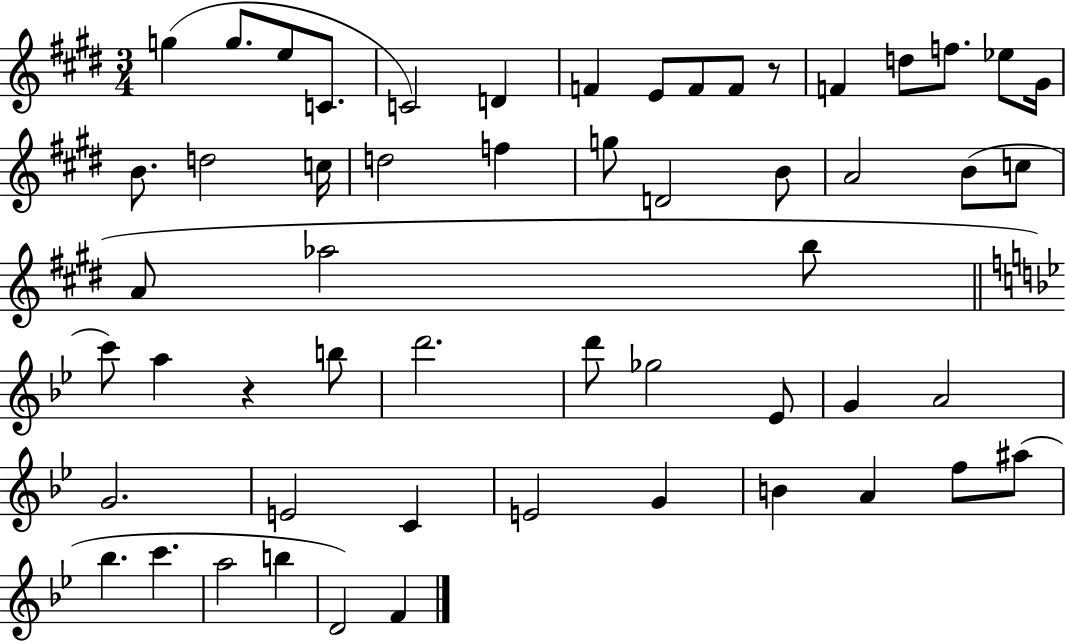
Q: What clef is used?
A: treble